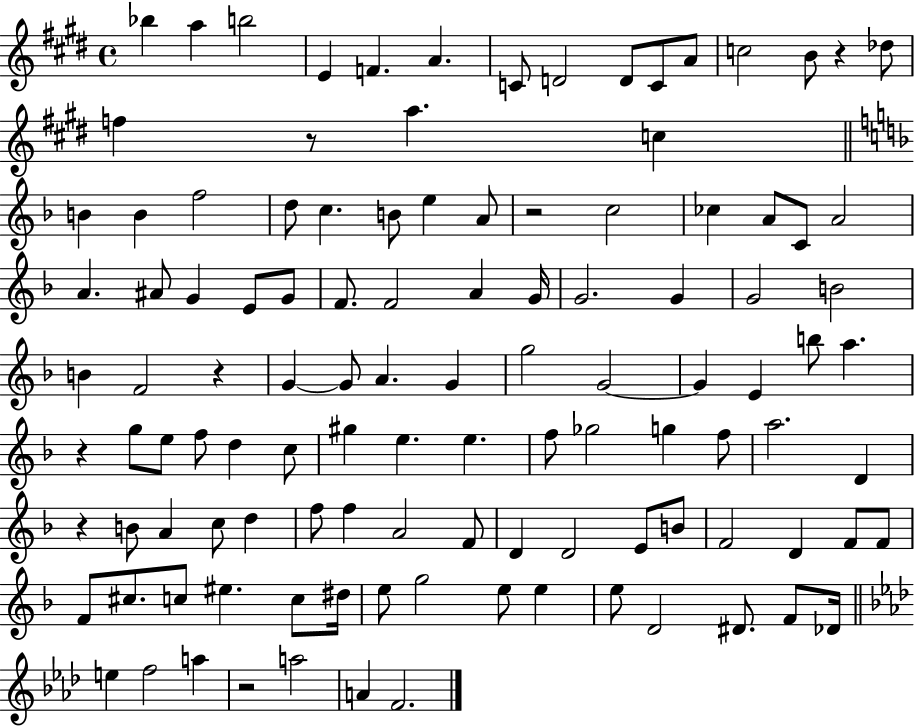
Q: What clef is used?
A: treble